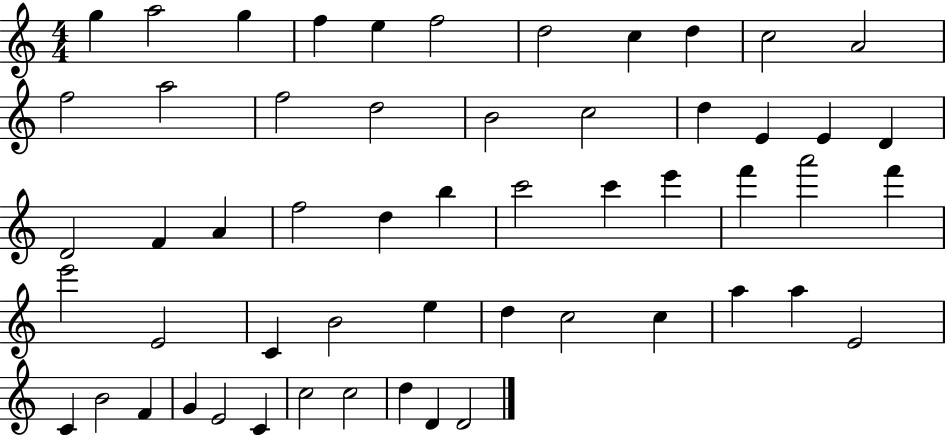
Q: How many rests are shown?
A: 0